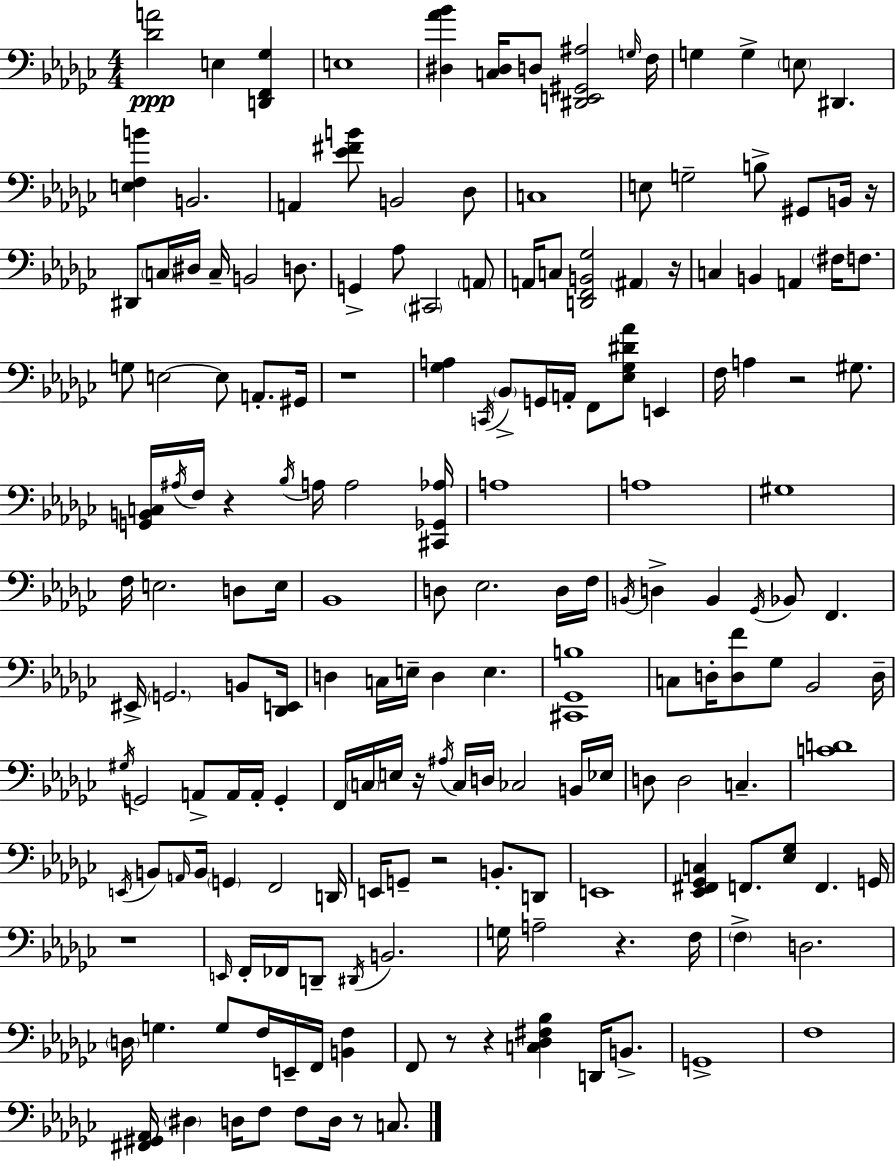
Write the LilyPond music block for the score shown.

{
  \clef bass
  \numericTimeSignature
  \time 4/4
  \key ees \minor
  <des' a'>2\ppp e4 <d, f, ges>4 | e1 | <dis aes' bes'>4 <c dis>16 d8 <dis, e, gis, ais>2 \grace { g16 } f16 | g4 g4-> \parenthesize e8 dis,4. | \break <e f b'>4 b,2. | a,4 <ees' fis' b'>8 b,2 des8 | c1 | e8 g2-- b8-> gis,8 b,16 r16 | \break dis,8 \parenthesize c16 dis16 c16-- b,2 d8. | g,4-> aes8 \parenthesize cis,2 \parenthesize a,8 | a,16 c8 <d, f, b, ges>2 \parenthesize ais,4 r16 | c4 b,4 a,4 \parenthesize fis16 f8. | \break g8 e2~ e8 a,8.-. gis,16 | r1 | <ges a>4 \acciaccatura { c,16 } \parenthesize bes,8-> g,16 a,16-. f,8 <ees ges dis' aes'>8 e,4 | f16 a4 r2 gis8. | \break <g, b, c>16 \acciaccatura { ais16 } f16 r4 \acciaccatura { bes16 } a16 a2 <cis, ges, aes>16 | a1 | a1 | gis1 | \break f16 e2. d8 e16 | bes,1 | d8 ees2. d16 f16 | \acciaccatura { b,16 } d4-> b,4 \acciaccatura { ges,16 } bes,8 f,4. | \break eis,16-> \parenthesize g,2. b,8 <des, e,>16 | d4 c16 e16-- d4 e4. | <cis, ges, b>1 | c8 d16-. <d f'>8 ges8 bes,2 d16-- | \break \acciaccatura { gis16 } g,2 a,8-> a,16 a,16-. g,4-. | f,16 \parenthesize c16 e16 r16 \acciaccatura { ais16 } c16 d16 ces2 b,16 ees16 | d8 d2 c4.-- | <c' d'>1 | \break \acciaccatura { e,16 } b,8 \grace { a,16 } b,16 \parenthesize g,4 f,2 d,16 | e,16 g,8-- r2 b,8.-. d,8 | e,1 | <ees, fis, ges, c>4 f,8. <ees ges>8 f,4. g,16 | \break r1 | \grace { e,16 } f,16-. fes,16 d,8-- \acciaccatura { dis,16 } b,2. | g16 a2-- r4. f16 | \parenthesize f4-> d2. | \break \parenthesize d16 g4. g8 f16 e,16-- f,16 <b, f>4 | f,8 r8 r4 <c des fis bes>4 d,16 b,8.-> | g,1-> | f1 | \break <fis, gis, aes,>16 \parenthesize dis4 d16 f8 f8 d16 r8 c8. | \bar "|."
}